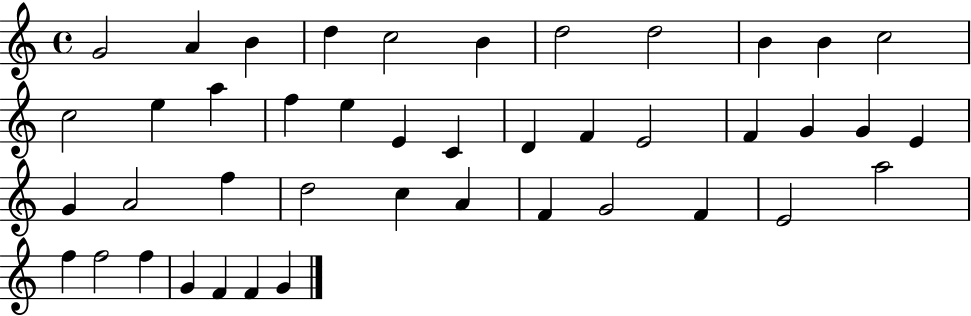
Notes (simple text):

G4/h A4/q B4/q D5/q C5/h B4/q D5/h D5/h B4/q B4/q C5/h C5/h E5/q A5/q F5/q E5/q E4/q C4/q D4/q F4/q E4/h F4/q G4/q G4/q E4/q G4/q A4/h F5/q D5/h C5/q A4/q F4/q G4/h F4/q E4/h A5/h F5/q F5/h F5/q G4/q F4/q F4/q G4/q